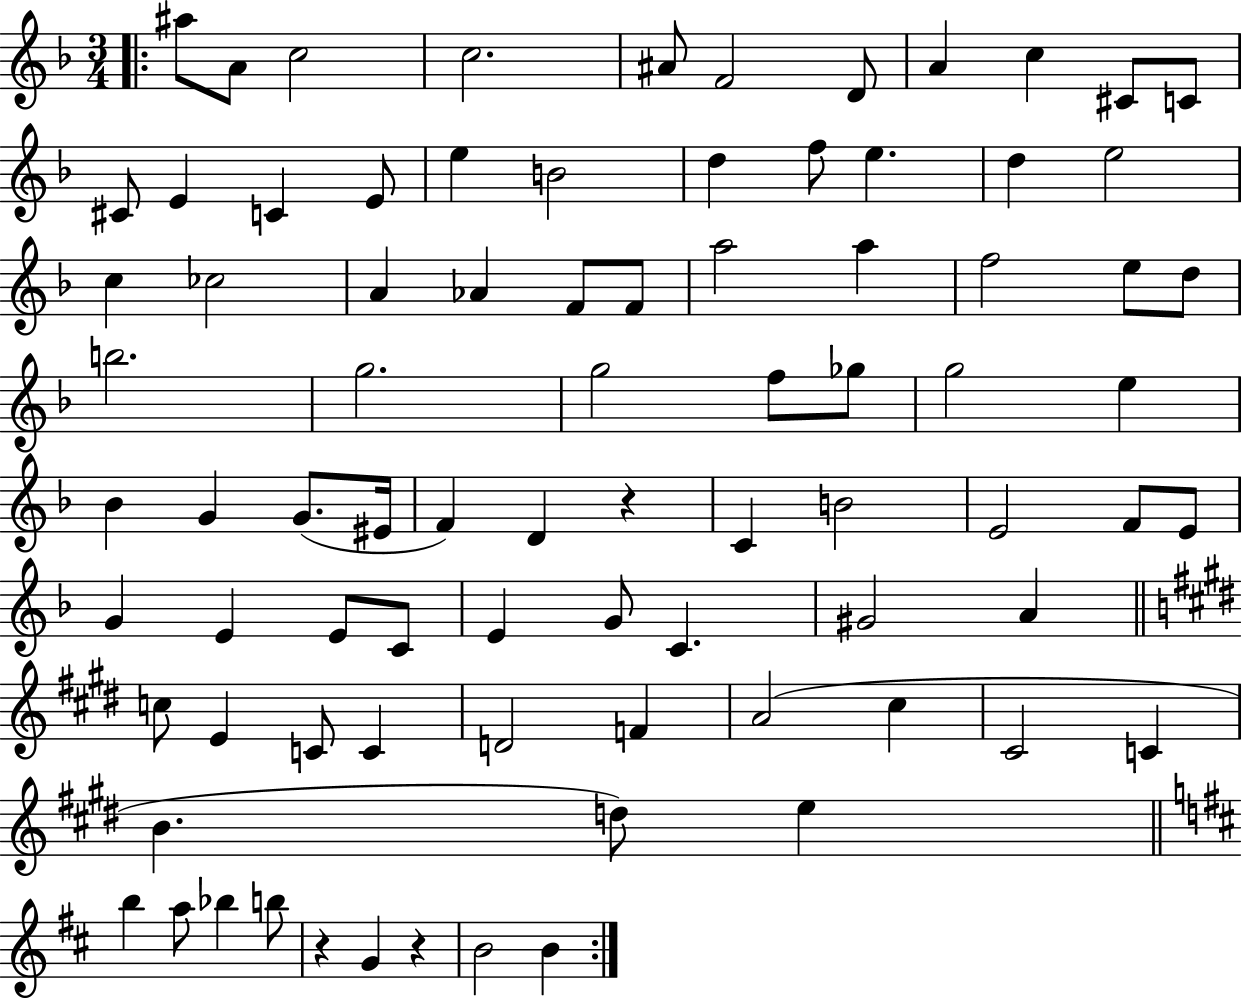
{
  \clef treble
  \numericTimeSignature
  \time 3/4
  \key f \major
  \repeat volta 2 { \bar ".|:" ais''8 a'8 c''2 | c''2. | ais'8 f'2 d'8 | a'4 c''4 cis'8 c'8 | \break cis'8 e'4 c'4 e'8 | e''4 b'2 | d''4 f''8 e''4. | d''4 e''2 | \break c''4 ces''2 | a'4 aes'4 f'8 f'8 | a''2 a''4 | f''2 e''8 d''8 | \break b''2. | g''2. | g''2 f''8 ges''8 | g''2 e''4 | \break bes'4 g'4 g'8.( eis'16 | f'4) d'4 r4 | c'4 b'2 | e'2 f'8 e'8 | \break g'4 e'4 e'8 c'8 | e'4 g'8 c'4. | gis'2 a'4 | \bar "||" \break \key e \major c''8 e'4 c'8 c'4 | d'2 f'4 | a'2( cis''4 | cis'2 c'4 | \break b'4. d''8) e''4 | \bar "||" \break \key d \major b''4 a''8 bes''4 b''8 | r4 g'4 r4 | b'2 b'4 | }
}